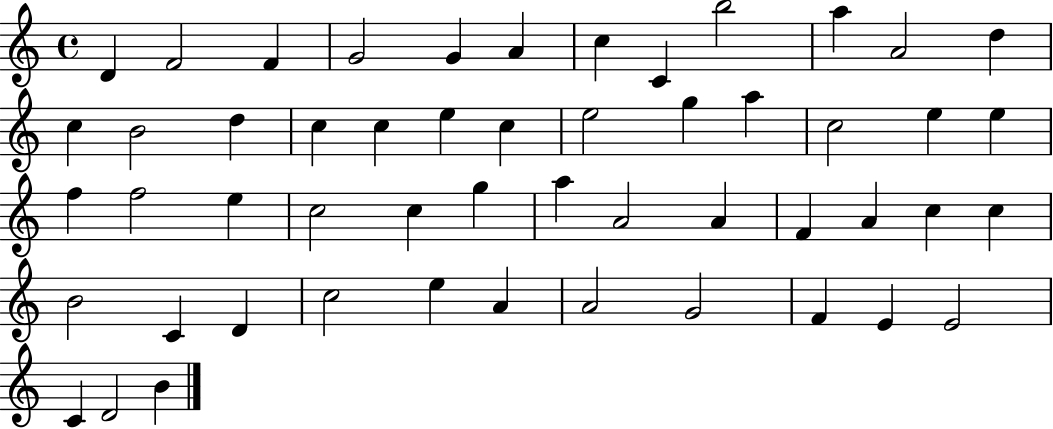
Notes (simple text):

D4/q F4/h F4/q G4/h G4/q A4/q C5/q C4/q B5/h A5/q A4/h D5/q C5/q B4/h D5/q C5/q C5/q E5/q C5/q E5/h G5/q A5/q C5/h E5/q E5/q F5/q F5/h E5/q C5/h C5/q G5/q A5/q A4/h A4/q F4/q A4/q C5/q C5/q B4/h C4/q D4/q C5/h E5/q A4/q A4/h G4/h F4/q E4/q E4/h C4/q D4/h B4/q